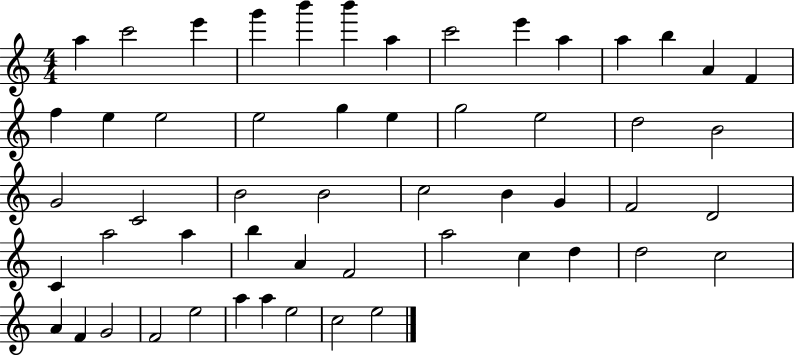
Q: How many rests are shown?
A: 0